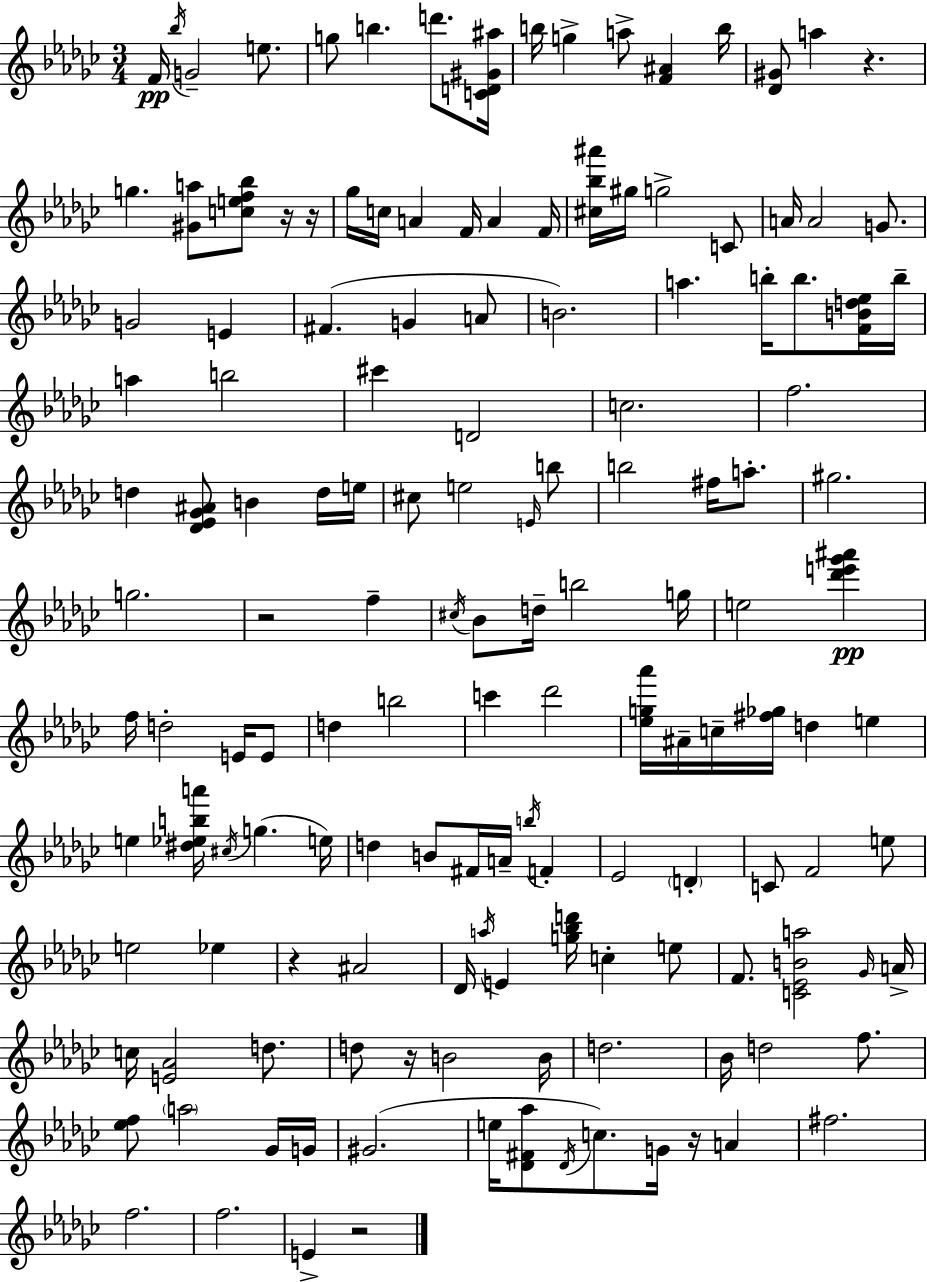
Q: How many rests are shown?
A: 8